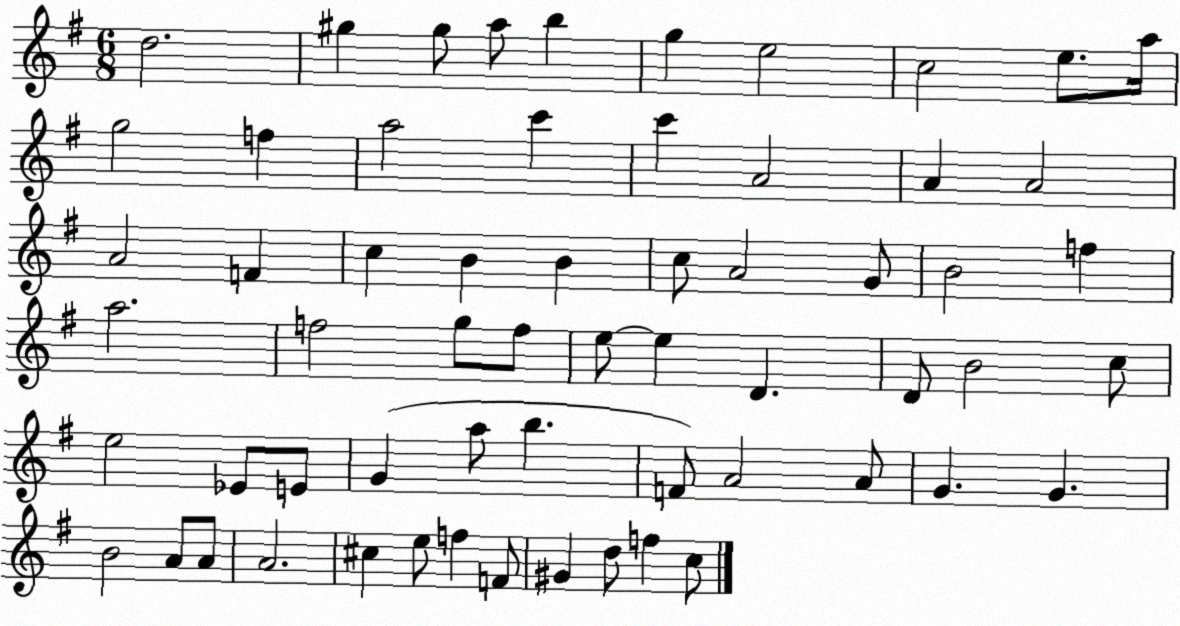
X:1
T:
M:6/8
L:1/8
K:G
d6 | ^g2 ^g a b2 | g2 e4 | c4 e3/2 a/2 |
g4 =f2 | a4 c'2 | c'2 A4 | A2 A4 |
A4 =F2 | c2 B2 B2 | c A4 G | B4 =f2 |
a6 | =f4 g =f | e- e2 D3 | D B4 c |
e4 _E =E | (G2 a b3 | =F) A4 A | G3 G3 |
B4 A A | A6 | ^c2 e =f2 =F | ^G2 d =f2 c |]